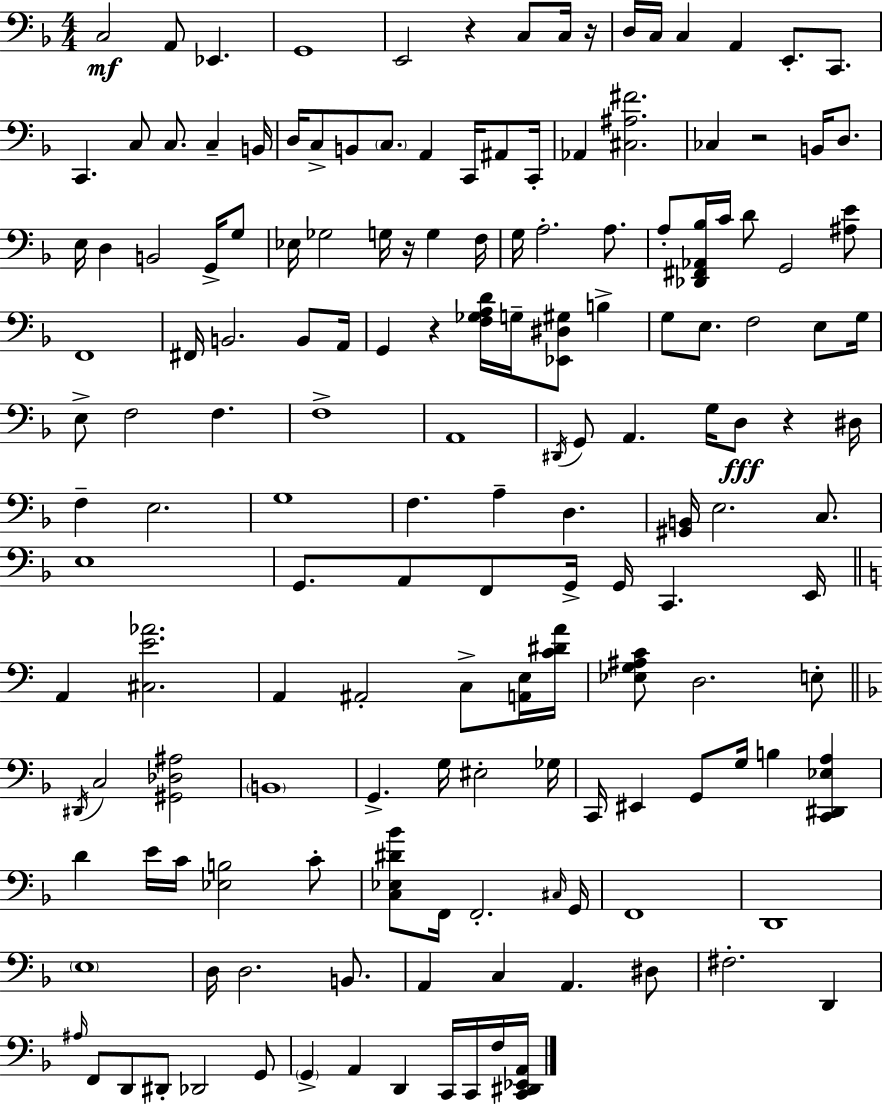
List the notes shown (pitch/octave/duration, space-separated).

C3/h A2/e Eb2/q. G2/w E2/h R/q C3/e C3/s R/s D3/s C3/s C3/q A2/q E2/e. C2/e. C2/q. C3/e C3/e. C3/q B2/s D3/s C3/e B2/e C3/e. A2/q C2/s A#2/e C2/s Ab2/q [C#3,A#3,F#4]/h. Cb3/q R/h B2/s D3/e. E3/s D3/q B2/h G2/s G3/e Eb3/s Gb3/h G3/s R/s G3/q F3/s G3/s A3/h. A3/e. A3/e [Db2,F#2,Ab2,Bb3]/s C4/s D4/e G2/h [A#3,E4]/e F2/w F#2/s B2/h. B2/e A2/s G2/q R/q [F3,Gb3,A3,D4]/s G3/s [Eb2,D#3,G#3]/e B3/q G3/e E3/e. F3/h E3/e G3/s E3/e F3/h F3/q. F3/w A2/w {D#2/s} G2/e A2/q. G3/s D3/e R/q D#3/s F3/q E3/h. G3/w F3/q. A3/q D3/q. [G#2,B2]/s E3/h. C3/e. E3/w G2/e. A2/e F2/e G2/s G2/s C2/q. E2/s A2/q [C#3,E4,Ab4]/h. A2/q A#2/h C3/e [A2,E3]/s [C4,D#4,A4]/s [Eb3,G3,A#3,C4]/e D3/h. E3/e {D#2/s} C3/h [G#2,Db3,A#3]/h B2/w G2/q. G3/s E#3/h Gb3/s C2/s E#2/q G2/e G3/s B3/q [C2,D#2,Eb3,A3]/q D4/q E4/s C4/s [Eb3,B3]/h C4/e [C3,Eb3,D#4,Bb4]/e F2/s F2/h. {C#3/s} G2/s F2/w D2/w E3/w D3/s D3/h. B2/e. A2/q C3/q A2/q. D#3/e F#3/h. D2/q {A#3/s} F2/e D2/e D#2/e Db2/h G2/e G2/q A2/q D2/q C2/s C2/s F3/s [C2,D#2,Eb2,A2]/s